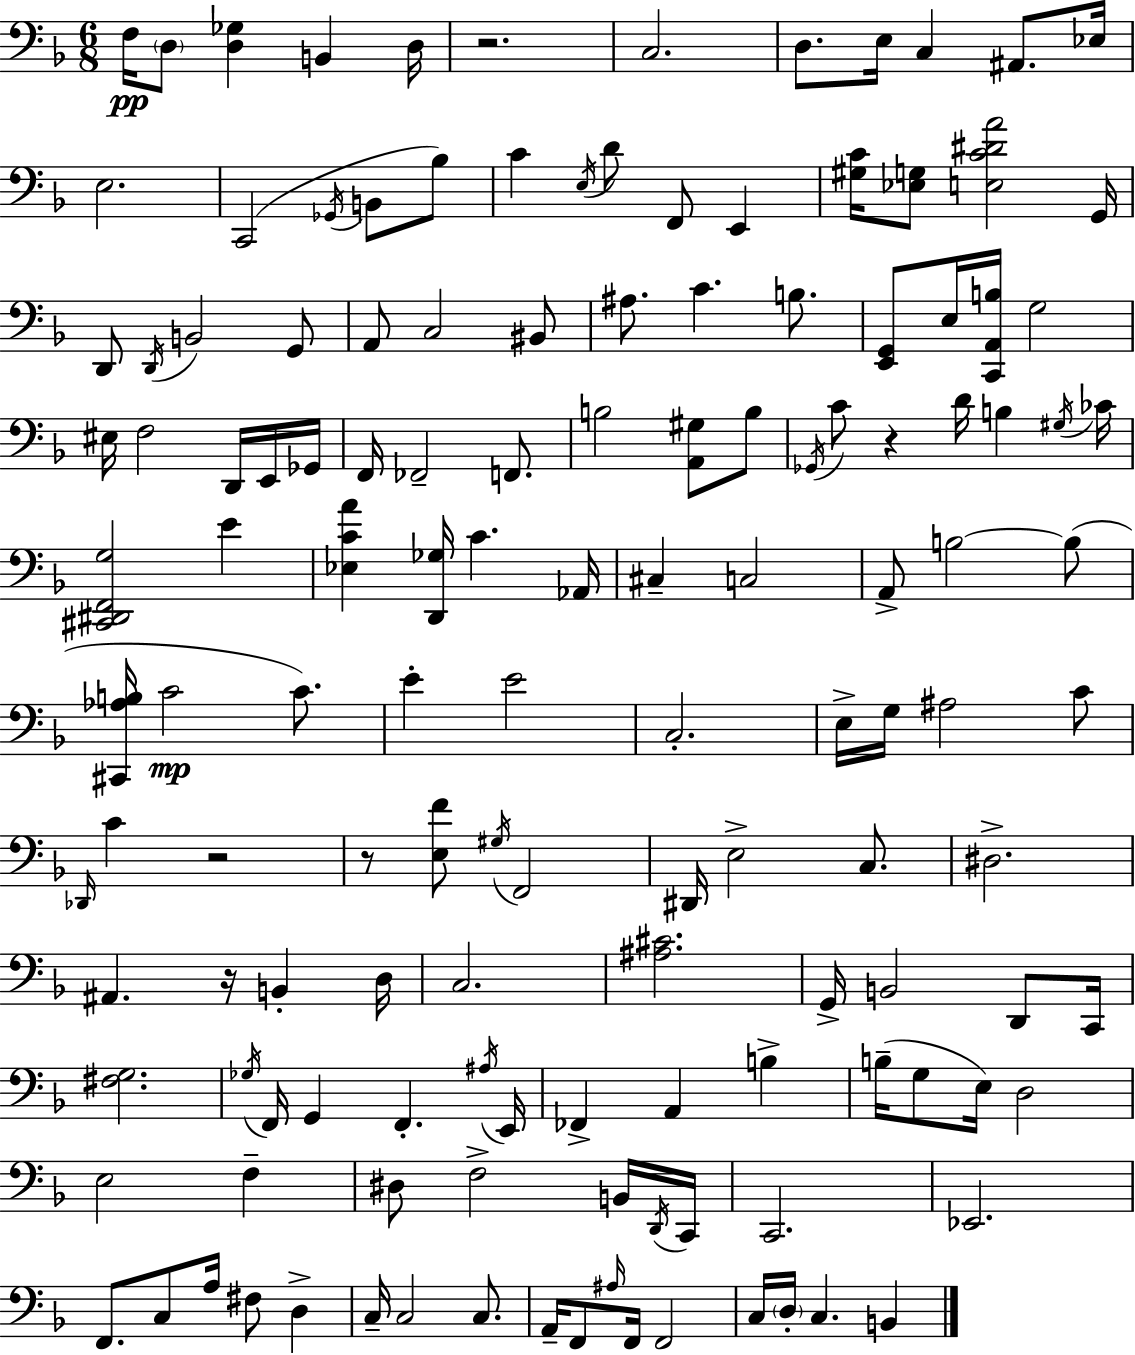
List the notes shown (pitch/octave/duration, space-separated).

F3/s D3/e [D3,Gb3]/q B2/q D3/s R/h. C3/h. D3/e. E3/s C3/q A#2/e. Eb3/s E3/h. C2/h {Gb2/s} B2/e Bb3/e C4/q {E3/s} D4/e F2/e E2/q [G#3,C4]/s [Eb3,G3]/e [E3,C4,D#4,A4]/h G2/s D2/e {D2/s} B2/h G2/e A2/e C3/h B#2/e A#3/e. C4/q. B3/e. [E2,G2]/e E3/s [C2,A2,B3]/s G3/h E#3/s F3/h D2/s E2/s Gb2/s F2/s Fb2/h F2/e. B3/h [A2,G#3]/e B3/e {Gb2/s} C4/e R/q D4/s B3/q {G#3/s} Cb4/s [C#2,D#2,F2,G3]/h E4/q [Eb3,C4,A4]/q [D2,Gb3]/s C4/q. Ab2/s C#3/q C3/h A2/e B3/h B3/e [C#2,Ab3,B3]/s C4/h C4/e. E4/q E4/h C3/h. E3/s G3/s A#3/h C4/e {Db2/s} C4/q R/h R/e [E3,F4]/e {G#3/s} F2/h D#2/s E3/h C3/e. D#3/h. A#2/q. R/s B2/q D3/s C3/h. [A#3,C#4]/h. G2/s B2/h D2/e C2/s [F#3,G3]/h. {Gb3/s} F2/s G2/q F2/q. {A#3/s} E2/s Fb2/q A2/q B3/q B3/s G3/e E3/s D3/h E3/h F3/q D#3/e F3/h B2/s {D2/s} C2/s C2/h. Eb2/h. F2/e. C3/e A3/s F#3/e D3/q C3/s C3/h C3/e. A2/s F2/e {A#3/s} F2/s F2/h C3/s D3/s C3/q. B2/q